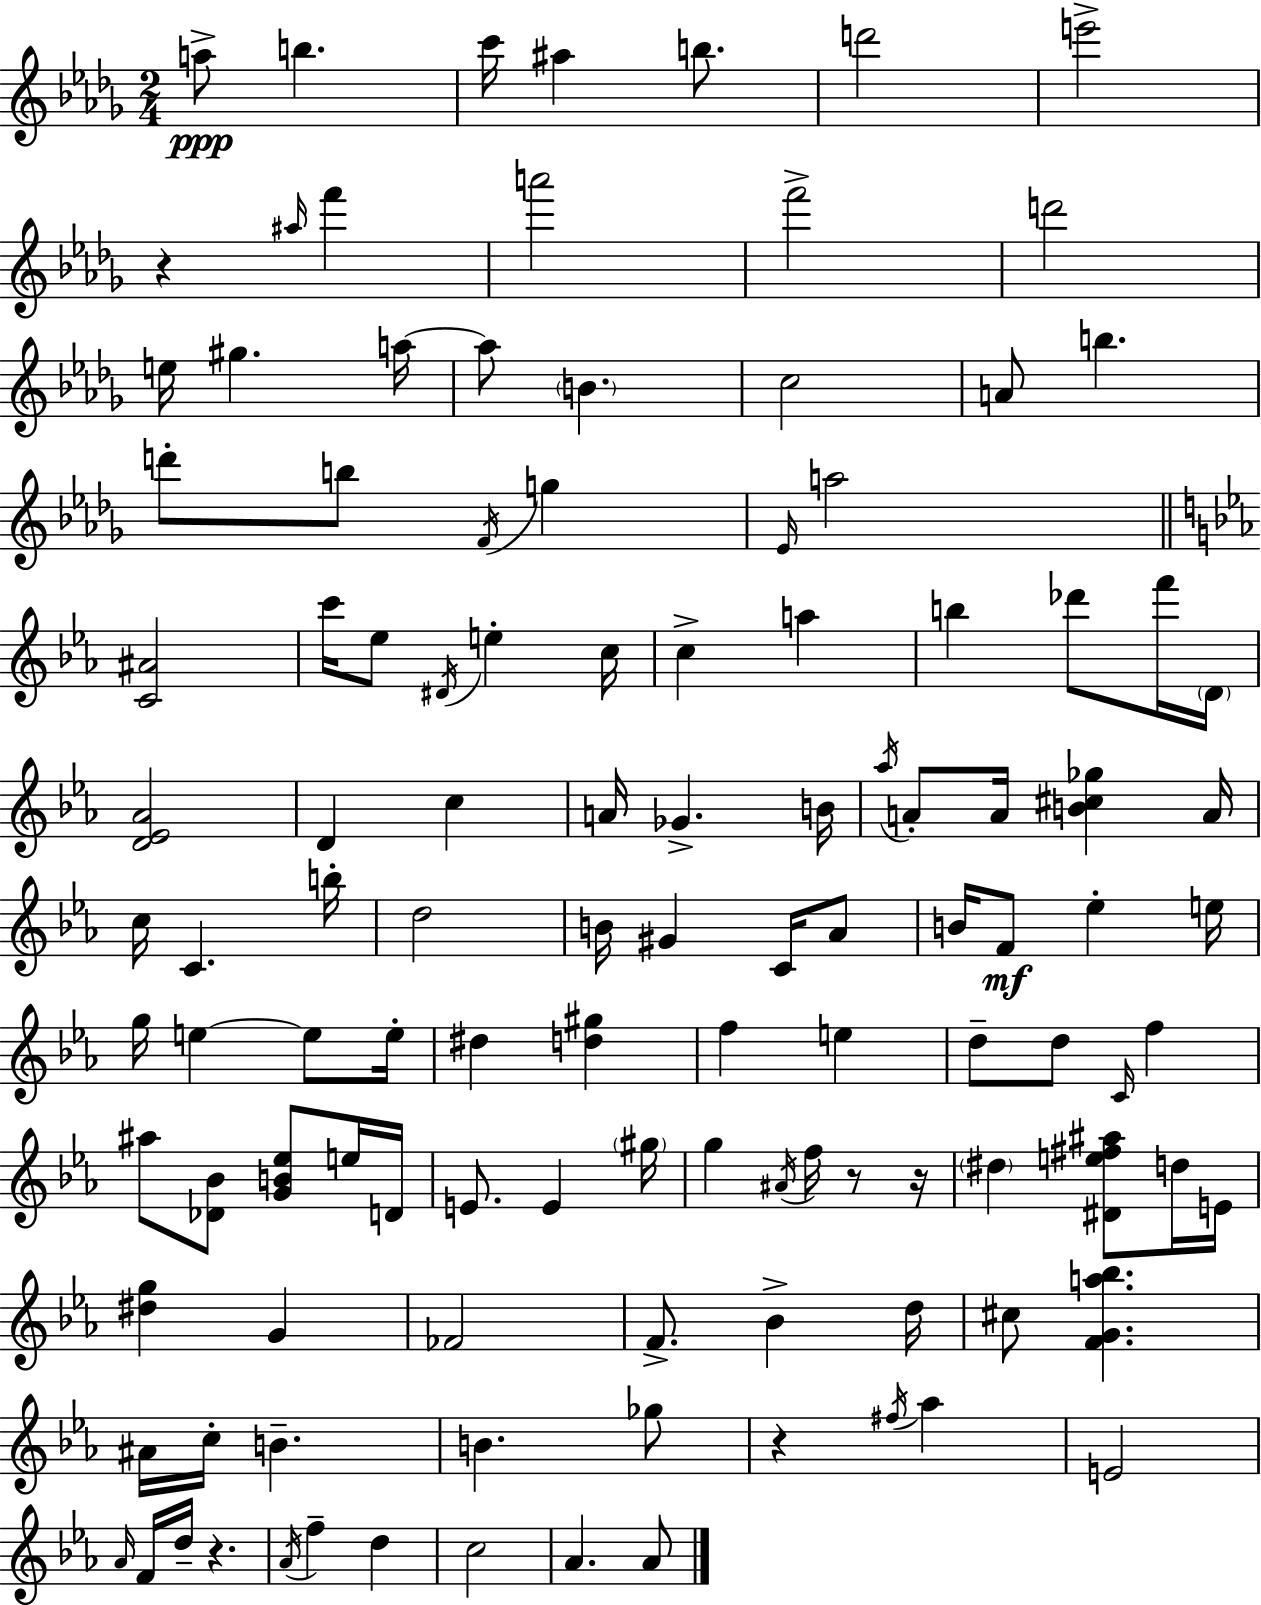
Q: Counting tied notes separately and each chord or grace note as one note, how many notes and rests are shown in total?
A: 118